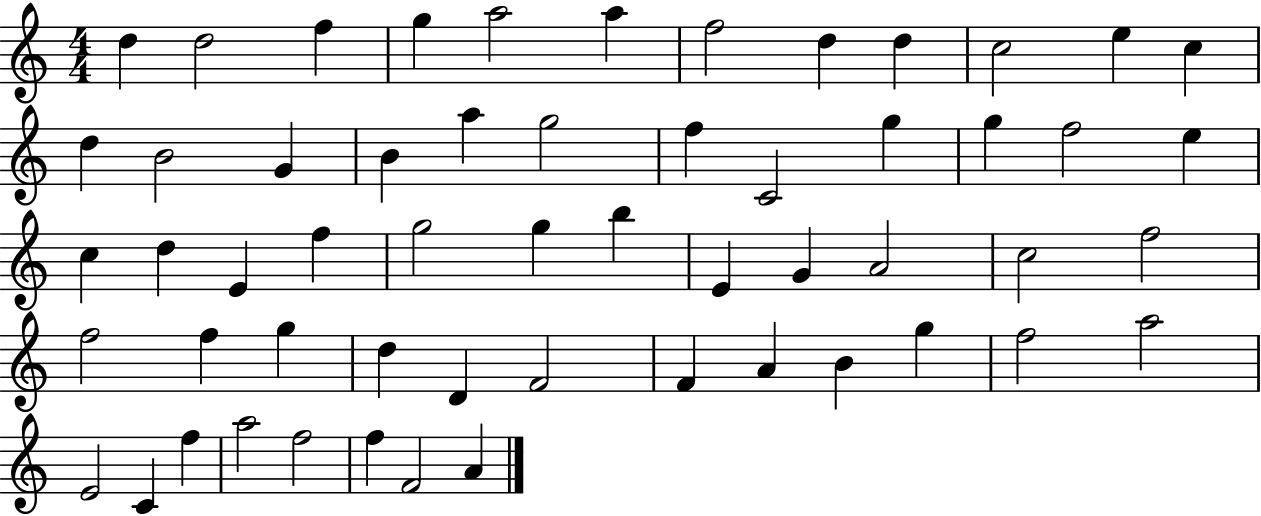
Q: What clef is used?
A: treble